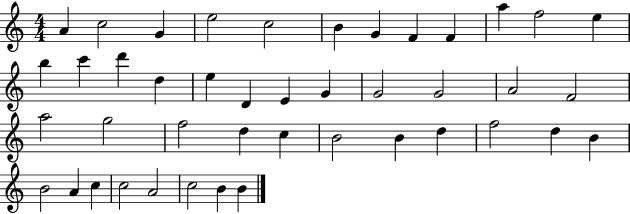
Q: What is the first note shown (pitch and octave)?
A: A4